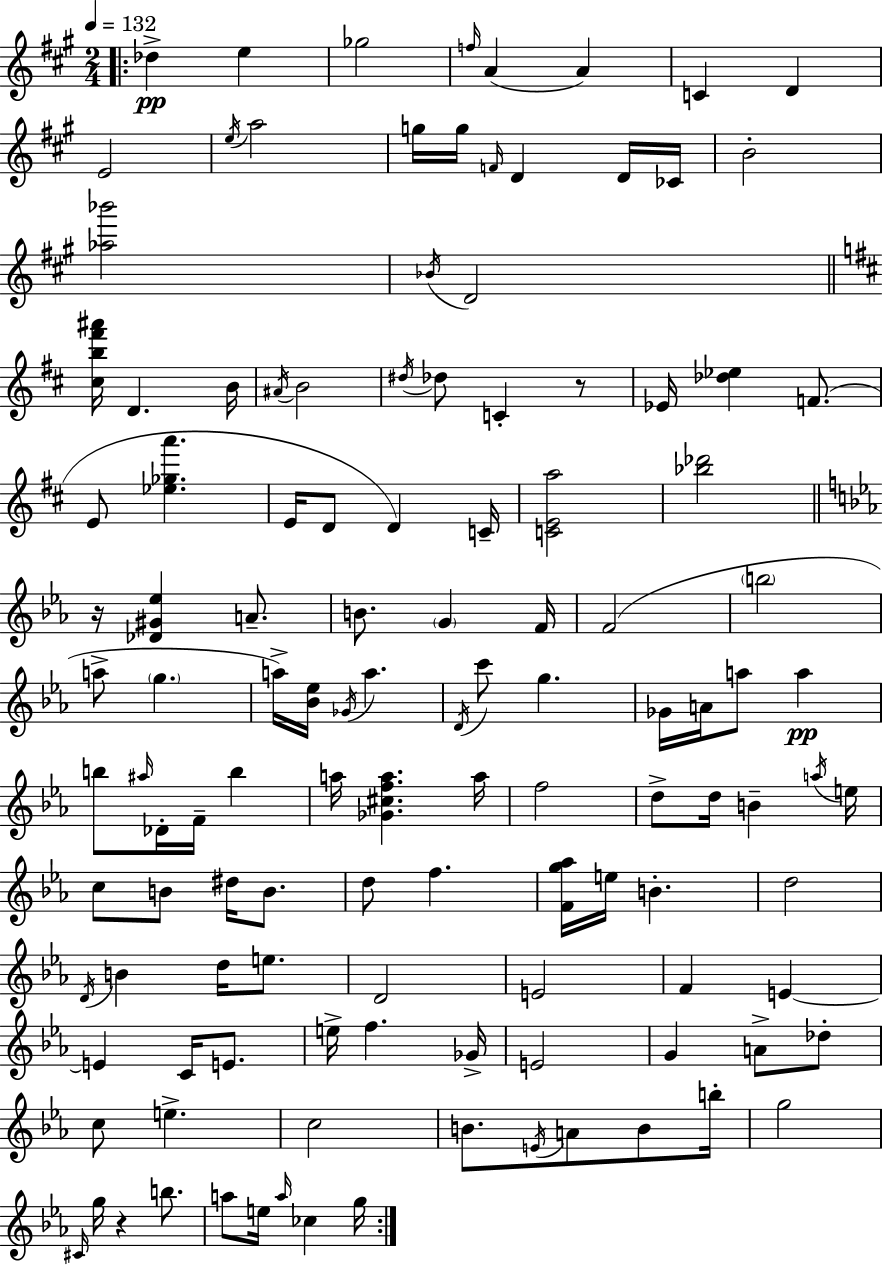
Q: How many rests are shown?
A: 3